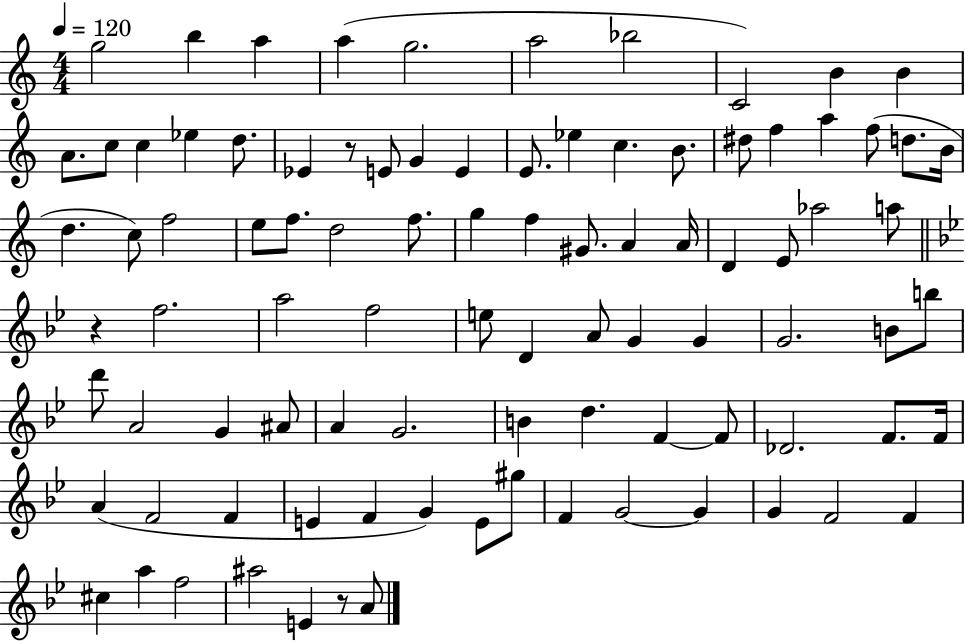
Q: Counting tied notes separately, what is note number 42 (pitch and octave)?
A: D4